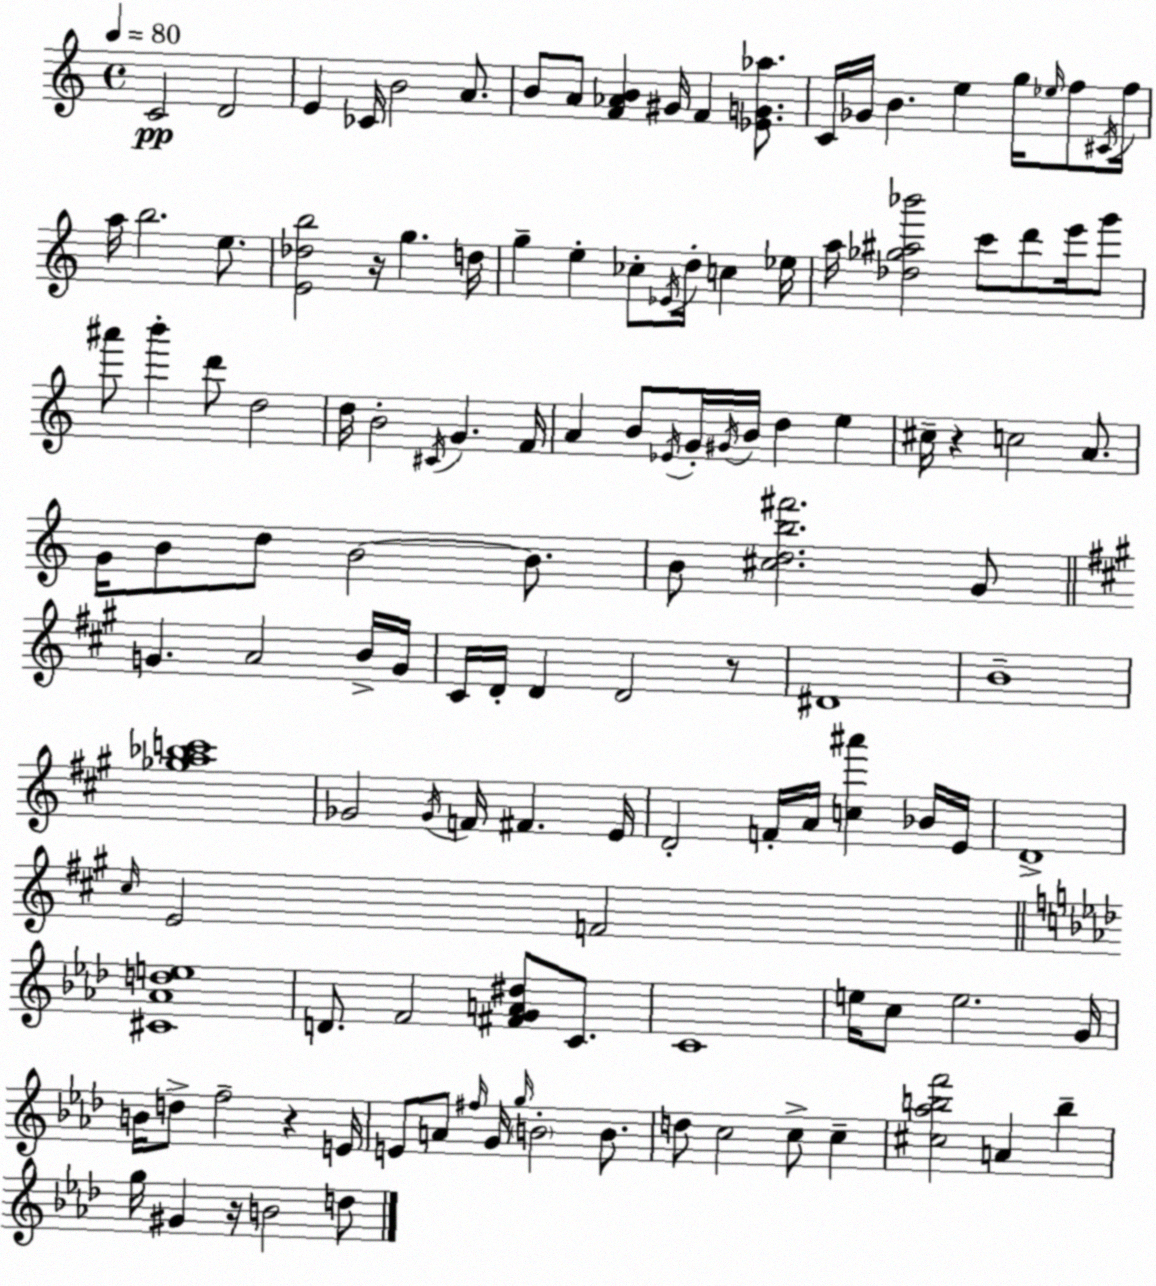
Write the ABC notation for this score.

X:1
T:
M:C
L:1/8
Q:1/4=80
K:Am
!pp!C4 D4 | E2 _C/2 B4 A3/2 | B A [F_AB]2 ^G/2 F2 [_E=G_a]3/2 | C/2 _G/2 B3 e2 =g/2 {_e/2} f {/^C/2} f/2 |
a/2 b6 e3/2 | [E_db]4 z/2 g3 =d/2 | !tenuto!g2 .e2 ._c {/_E/2} .d/2 =c2 _e/2 | a/2 [_d_g^a_b']4 c' =d' e'/2 =g' |
^a' .b'2 d' d4 | d/2 .B4 {/^C/2} G3 F/2 | A2 B {/_E/2} .G/2 {/^G/2} B/2 d2 =e2 | !tenuto!^c/2 z2 =c4 A3/2 |
G/2 B d B4- B3/2 | B [^cdb^f']6 G ||
K:A
=G3 A4 !accent!B/2 =G/2 | C/2 .D/2 D2 D4 z | ^D8 | !tenuto!B8 |
[_ga_b=c']8 | _G4 {/_G/2} =F/2 ^F3 E/2 | .D4 .=F/2 A/2 [=c^a']2 _B/2 E/2 | !accent!D8 |
{c/2} E4 =F4 ||
K:Ab
[^CA=d=e]8 | =D3/2 F4 [^FG=A^d] C3/2 | C8 | =e/2 c =e6 G/2 |
=B/2 !accent!=d !tenuto!f4 z2 =E/2 | =E =A {^f/2} G/2 {g/2} .=B4 =B3/2 | =d c4 !accent!c !tenuto!c2 | [^ca=bf']4 =A2 !tenuto!=b2 |
g/2 ^G2 z/2 =B4 =d |]